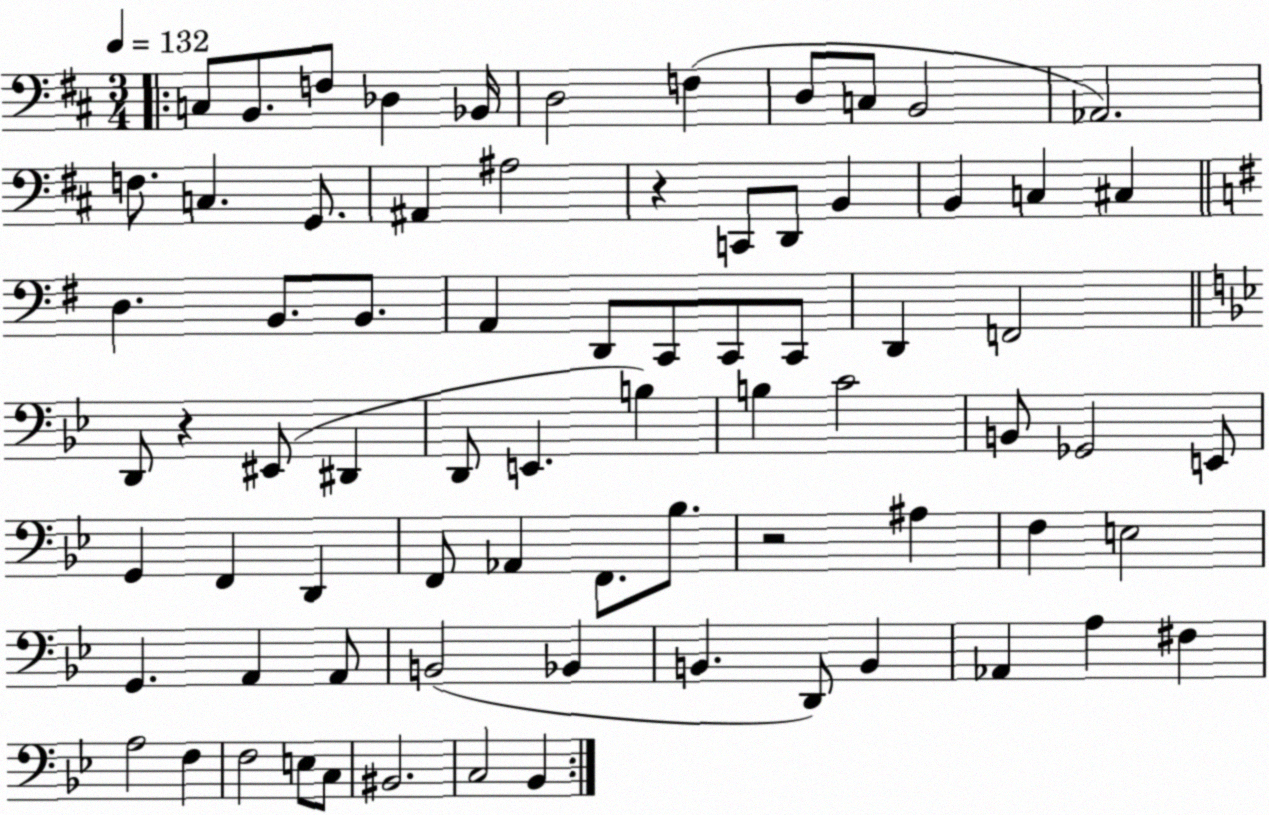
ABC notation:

X:1
T:
M:3/4
L:1/8
Q:1/4=132
K:D clef=bass
|: =C, B,,3/2 =F, _D,2 _B,,/2 | D,4 (=F,2 | D, =C, B,,4 | _A,,6) |
=F,3/2 =C,3 G,,3/2 | ^A,,2 ^A,4 | z2 =C,, D,, B,,2 | B,,2 =C,2 ^C,2 ||
K:G clef=bass
D,3 B,,3/2 B,,3/2 | A,,2 D,, C,, C,, C,, | D,,2 =F,,4 ||
K:Bb clef=bass
D,, z2 (^E,, ^D,,2 | D,, =E,,3 =B,2) | =B,2 C4 | =B,, _G,,4 =E,, |
G,,2 F,,2 D,,2 | F,, _A,,2 F,,3/2 B,3/2 | z4 ^A,2 | F,2 =E,4 |
G,,3 A,,2 A,, | (=B,,4 _B,,2 | =B,,3 D,,) =B,,2 | _A,,2 =A,2 ^F,2 |
A,4 F,2 | F,4 =E, C, | ^B,,6 | C,4 B,,2 :|